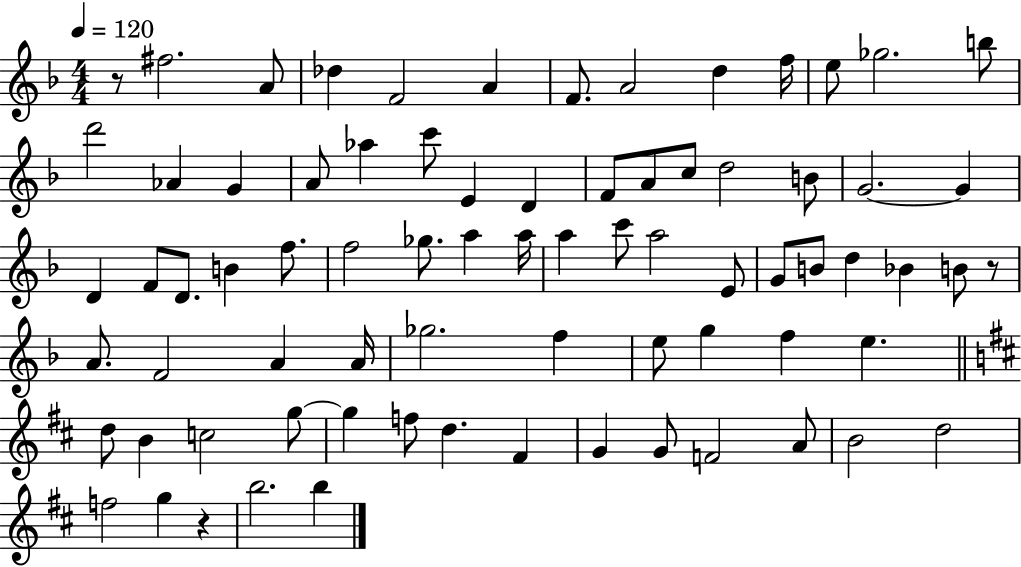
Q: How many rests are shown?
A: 3